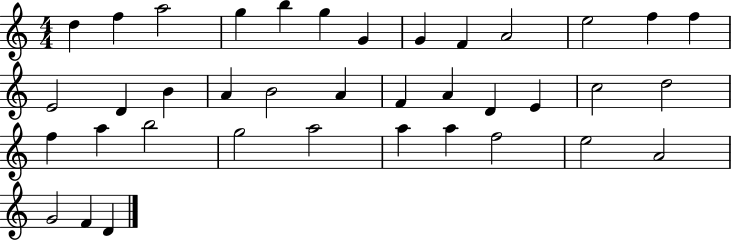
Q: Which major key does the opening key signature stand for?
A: C major